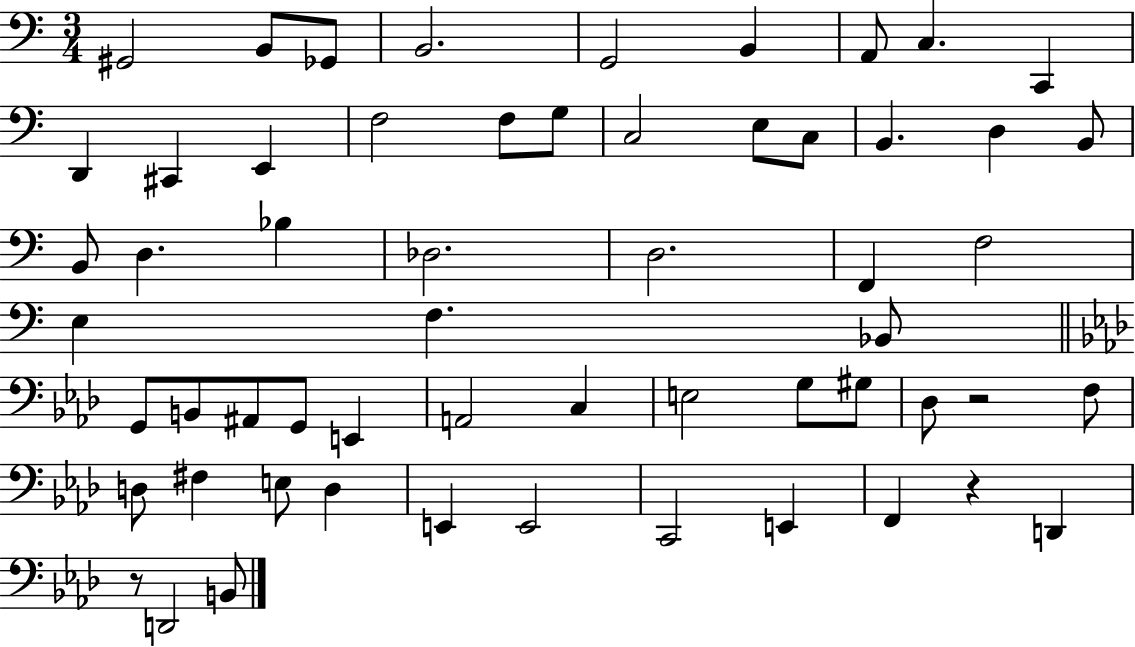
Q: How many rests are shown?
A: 3